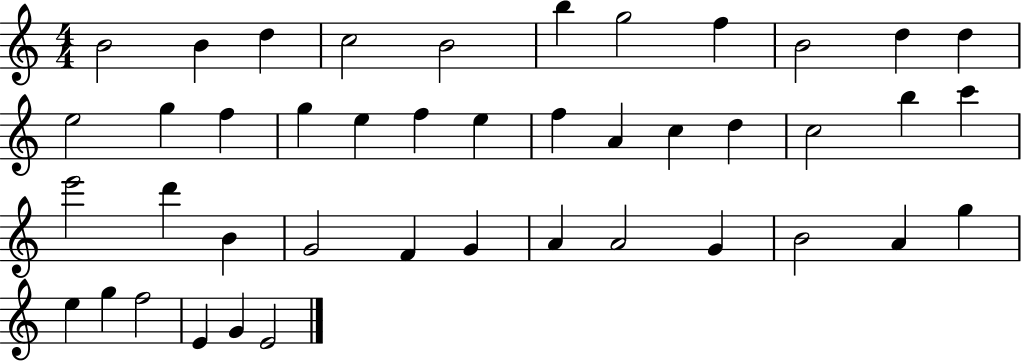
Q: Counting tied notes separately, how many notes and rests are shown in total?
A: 43